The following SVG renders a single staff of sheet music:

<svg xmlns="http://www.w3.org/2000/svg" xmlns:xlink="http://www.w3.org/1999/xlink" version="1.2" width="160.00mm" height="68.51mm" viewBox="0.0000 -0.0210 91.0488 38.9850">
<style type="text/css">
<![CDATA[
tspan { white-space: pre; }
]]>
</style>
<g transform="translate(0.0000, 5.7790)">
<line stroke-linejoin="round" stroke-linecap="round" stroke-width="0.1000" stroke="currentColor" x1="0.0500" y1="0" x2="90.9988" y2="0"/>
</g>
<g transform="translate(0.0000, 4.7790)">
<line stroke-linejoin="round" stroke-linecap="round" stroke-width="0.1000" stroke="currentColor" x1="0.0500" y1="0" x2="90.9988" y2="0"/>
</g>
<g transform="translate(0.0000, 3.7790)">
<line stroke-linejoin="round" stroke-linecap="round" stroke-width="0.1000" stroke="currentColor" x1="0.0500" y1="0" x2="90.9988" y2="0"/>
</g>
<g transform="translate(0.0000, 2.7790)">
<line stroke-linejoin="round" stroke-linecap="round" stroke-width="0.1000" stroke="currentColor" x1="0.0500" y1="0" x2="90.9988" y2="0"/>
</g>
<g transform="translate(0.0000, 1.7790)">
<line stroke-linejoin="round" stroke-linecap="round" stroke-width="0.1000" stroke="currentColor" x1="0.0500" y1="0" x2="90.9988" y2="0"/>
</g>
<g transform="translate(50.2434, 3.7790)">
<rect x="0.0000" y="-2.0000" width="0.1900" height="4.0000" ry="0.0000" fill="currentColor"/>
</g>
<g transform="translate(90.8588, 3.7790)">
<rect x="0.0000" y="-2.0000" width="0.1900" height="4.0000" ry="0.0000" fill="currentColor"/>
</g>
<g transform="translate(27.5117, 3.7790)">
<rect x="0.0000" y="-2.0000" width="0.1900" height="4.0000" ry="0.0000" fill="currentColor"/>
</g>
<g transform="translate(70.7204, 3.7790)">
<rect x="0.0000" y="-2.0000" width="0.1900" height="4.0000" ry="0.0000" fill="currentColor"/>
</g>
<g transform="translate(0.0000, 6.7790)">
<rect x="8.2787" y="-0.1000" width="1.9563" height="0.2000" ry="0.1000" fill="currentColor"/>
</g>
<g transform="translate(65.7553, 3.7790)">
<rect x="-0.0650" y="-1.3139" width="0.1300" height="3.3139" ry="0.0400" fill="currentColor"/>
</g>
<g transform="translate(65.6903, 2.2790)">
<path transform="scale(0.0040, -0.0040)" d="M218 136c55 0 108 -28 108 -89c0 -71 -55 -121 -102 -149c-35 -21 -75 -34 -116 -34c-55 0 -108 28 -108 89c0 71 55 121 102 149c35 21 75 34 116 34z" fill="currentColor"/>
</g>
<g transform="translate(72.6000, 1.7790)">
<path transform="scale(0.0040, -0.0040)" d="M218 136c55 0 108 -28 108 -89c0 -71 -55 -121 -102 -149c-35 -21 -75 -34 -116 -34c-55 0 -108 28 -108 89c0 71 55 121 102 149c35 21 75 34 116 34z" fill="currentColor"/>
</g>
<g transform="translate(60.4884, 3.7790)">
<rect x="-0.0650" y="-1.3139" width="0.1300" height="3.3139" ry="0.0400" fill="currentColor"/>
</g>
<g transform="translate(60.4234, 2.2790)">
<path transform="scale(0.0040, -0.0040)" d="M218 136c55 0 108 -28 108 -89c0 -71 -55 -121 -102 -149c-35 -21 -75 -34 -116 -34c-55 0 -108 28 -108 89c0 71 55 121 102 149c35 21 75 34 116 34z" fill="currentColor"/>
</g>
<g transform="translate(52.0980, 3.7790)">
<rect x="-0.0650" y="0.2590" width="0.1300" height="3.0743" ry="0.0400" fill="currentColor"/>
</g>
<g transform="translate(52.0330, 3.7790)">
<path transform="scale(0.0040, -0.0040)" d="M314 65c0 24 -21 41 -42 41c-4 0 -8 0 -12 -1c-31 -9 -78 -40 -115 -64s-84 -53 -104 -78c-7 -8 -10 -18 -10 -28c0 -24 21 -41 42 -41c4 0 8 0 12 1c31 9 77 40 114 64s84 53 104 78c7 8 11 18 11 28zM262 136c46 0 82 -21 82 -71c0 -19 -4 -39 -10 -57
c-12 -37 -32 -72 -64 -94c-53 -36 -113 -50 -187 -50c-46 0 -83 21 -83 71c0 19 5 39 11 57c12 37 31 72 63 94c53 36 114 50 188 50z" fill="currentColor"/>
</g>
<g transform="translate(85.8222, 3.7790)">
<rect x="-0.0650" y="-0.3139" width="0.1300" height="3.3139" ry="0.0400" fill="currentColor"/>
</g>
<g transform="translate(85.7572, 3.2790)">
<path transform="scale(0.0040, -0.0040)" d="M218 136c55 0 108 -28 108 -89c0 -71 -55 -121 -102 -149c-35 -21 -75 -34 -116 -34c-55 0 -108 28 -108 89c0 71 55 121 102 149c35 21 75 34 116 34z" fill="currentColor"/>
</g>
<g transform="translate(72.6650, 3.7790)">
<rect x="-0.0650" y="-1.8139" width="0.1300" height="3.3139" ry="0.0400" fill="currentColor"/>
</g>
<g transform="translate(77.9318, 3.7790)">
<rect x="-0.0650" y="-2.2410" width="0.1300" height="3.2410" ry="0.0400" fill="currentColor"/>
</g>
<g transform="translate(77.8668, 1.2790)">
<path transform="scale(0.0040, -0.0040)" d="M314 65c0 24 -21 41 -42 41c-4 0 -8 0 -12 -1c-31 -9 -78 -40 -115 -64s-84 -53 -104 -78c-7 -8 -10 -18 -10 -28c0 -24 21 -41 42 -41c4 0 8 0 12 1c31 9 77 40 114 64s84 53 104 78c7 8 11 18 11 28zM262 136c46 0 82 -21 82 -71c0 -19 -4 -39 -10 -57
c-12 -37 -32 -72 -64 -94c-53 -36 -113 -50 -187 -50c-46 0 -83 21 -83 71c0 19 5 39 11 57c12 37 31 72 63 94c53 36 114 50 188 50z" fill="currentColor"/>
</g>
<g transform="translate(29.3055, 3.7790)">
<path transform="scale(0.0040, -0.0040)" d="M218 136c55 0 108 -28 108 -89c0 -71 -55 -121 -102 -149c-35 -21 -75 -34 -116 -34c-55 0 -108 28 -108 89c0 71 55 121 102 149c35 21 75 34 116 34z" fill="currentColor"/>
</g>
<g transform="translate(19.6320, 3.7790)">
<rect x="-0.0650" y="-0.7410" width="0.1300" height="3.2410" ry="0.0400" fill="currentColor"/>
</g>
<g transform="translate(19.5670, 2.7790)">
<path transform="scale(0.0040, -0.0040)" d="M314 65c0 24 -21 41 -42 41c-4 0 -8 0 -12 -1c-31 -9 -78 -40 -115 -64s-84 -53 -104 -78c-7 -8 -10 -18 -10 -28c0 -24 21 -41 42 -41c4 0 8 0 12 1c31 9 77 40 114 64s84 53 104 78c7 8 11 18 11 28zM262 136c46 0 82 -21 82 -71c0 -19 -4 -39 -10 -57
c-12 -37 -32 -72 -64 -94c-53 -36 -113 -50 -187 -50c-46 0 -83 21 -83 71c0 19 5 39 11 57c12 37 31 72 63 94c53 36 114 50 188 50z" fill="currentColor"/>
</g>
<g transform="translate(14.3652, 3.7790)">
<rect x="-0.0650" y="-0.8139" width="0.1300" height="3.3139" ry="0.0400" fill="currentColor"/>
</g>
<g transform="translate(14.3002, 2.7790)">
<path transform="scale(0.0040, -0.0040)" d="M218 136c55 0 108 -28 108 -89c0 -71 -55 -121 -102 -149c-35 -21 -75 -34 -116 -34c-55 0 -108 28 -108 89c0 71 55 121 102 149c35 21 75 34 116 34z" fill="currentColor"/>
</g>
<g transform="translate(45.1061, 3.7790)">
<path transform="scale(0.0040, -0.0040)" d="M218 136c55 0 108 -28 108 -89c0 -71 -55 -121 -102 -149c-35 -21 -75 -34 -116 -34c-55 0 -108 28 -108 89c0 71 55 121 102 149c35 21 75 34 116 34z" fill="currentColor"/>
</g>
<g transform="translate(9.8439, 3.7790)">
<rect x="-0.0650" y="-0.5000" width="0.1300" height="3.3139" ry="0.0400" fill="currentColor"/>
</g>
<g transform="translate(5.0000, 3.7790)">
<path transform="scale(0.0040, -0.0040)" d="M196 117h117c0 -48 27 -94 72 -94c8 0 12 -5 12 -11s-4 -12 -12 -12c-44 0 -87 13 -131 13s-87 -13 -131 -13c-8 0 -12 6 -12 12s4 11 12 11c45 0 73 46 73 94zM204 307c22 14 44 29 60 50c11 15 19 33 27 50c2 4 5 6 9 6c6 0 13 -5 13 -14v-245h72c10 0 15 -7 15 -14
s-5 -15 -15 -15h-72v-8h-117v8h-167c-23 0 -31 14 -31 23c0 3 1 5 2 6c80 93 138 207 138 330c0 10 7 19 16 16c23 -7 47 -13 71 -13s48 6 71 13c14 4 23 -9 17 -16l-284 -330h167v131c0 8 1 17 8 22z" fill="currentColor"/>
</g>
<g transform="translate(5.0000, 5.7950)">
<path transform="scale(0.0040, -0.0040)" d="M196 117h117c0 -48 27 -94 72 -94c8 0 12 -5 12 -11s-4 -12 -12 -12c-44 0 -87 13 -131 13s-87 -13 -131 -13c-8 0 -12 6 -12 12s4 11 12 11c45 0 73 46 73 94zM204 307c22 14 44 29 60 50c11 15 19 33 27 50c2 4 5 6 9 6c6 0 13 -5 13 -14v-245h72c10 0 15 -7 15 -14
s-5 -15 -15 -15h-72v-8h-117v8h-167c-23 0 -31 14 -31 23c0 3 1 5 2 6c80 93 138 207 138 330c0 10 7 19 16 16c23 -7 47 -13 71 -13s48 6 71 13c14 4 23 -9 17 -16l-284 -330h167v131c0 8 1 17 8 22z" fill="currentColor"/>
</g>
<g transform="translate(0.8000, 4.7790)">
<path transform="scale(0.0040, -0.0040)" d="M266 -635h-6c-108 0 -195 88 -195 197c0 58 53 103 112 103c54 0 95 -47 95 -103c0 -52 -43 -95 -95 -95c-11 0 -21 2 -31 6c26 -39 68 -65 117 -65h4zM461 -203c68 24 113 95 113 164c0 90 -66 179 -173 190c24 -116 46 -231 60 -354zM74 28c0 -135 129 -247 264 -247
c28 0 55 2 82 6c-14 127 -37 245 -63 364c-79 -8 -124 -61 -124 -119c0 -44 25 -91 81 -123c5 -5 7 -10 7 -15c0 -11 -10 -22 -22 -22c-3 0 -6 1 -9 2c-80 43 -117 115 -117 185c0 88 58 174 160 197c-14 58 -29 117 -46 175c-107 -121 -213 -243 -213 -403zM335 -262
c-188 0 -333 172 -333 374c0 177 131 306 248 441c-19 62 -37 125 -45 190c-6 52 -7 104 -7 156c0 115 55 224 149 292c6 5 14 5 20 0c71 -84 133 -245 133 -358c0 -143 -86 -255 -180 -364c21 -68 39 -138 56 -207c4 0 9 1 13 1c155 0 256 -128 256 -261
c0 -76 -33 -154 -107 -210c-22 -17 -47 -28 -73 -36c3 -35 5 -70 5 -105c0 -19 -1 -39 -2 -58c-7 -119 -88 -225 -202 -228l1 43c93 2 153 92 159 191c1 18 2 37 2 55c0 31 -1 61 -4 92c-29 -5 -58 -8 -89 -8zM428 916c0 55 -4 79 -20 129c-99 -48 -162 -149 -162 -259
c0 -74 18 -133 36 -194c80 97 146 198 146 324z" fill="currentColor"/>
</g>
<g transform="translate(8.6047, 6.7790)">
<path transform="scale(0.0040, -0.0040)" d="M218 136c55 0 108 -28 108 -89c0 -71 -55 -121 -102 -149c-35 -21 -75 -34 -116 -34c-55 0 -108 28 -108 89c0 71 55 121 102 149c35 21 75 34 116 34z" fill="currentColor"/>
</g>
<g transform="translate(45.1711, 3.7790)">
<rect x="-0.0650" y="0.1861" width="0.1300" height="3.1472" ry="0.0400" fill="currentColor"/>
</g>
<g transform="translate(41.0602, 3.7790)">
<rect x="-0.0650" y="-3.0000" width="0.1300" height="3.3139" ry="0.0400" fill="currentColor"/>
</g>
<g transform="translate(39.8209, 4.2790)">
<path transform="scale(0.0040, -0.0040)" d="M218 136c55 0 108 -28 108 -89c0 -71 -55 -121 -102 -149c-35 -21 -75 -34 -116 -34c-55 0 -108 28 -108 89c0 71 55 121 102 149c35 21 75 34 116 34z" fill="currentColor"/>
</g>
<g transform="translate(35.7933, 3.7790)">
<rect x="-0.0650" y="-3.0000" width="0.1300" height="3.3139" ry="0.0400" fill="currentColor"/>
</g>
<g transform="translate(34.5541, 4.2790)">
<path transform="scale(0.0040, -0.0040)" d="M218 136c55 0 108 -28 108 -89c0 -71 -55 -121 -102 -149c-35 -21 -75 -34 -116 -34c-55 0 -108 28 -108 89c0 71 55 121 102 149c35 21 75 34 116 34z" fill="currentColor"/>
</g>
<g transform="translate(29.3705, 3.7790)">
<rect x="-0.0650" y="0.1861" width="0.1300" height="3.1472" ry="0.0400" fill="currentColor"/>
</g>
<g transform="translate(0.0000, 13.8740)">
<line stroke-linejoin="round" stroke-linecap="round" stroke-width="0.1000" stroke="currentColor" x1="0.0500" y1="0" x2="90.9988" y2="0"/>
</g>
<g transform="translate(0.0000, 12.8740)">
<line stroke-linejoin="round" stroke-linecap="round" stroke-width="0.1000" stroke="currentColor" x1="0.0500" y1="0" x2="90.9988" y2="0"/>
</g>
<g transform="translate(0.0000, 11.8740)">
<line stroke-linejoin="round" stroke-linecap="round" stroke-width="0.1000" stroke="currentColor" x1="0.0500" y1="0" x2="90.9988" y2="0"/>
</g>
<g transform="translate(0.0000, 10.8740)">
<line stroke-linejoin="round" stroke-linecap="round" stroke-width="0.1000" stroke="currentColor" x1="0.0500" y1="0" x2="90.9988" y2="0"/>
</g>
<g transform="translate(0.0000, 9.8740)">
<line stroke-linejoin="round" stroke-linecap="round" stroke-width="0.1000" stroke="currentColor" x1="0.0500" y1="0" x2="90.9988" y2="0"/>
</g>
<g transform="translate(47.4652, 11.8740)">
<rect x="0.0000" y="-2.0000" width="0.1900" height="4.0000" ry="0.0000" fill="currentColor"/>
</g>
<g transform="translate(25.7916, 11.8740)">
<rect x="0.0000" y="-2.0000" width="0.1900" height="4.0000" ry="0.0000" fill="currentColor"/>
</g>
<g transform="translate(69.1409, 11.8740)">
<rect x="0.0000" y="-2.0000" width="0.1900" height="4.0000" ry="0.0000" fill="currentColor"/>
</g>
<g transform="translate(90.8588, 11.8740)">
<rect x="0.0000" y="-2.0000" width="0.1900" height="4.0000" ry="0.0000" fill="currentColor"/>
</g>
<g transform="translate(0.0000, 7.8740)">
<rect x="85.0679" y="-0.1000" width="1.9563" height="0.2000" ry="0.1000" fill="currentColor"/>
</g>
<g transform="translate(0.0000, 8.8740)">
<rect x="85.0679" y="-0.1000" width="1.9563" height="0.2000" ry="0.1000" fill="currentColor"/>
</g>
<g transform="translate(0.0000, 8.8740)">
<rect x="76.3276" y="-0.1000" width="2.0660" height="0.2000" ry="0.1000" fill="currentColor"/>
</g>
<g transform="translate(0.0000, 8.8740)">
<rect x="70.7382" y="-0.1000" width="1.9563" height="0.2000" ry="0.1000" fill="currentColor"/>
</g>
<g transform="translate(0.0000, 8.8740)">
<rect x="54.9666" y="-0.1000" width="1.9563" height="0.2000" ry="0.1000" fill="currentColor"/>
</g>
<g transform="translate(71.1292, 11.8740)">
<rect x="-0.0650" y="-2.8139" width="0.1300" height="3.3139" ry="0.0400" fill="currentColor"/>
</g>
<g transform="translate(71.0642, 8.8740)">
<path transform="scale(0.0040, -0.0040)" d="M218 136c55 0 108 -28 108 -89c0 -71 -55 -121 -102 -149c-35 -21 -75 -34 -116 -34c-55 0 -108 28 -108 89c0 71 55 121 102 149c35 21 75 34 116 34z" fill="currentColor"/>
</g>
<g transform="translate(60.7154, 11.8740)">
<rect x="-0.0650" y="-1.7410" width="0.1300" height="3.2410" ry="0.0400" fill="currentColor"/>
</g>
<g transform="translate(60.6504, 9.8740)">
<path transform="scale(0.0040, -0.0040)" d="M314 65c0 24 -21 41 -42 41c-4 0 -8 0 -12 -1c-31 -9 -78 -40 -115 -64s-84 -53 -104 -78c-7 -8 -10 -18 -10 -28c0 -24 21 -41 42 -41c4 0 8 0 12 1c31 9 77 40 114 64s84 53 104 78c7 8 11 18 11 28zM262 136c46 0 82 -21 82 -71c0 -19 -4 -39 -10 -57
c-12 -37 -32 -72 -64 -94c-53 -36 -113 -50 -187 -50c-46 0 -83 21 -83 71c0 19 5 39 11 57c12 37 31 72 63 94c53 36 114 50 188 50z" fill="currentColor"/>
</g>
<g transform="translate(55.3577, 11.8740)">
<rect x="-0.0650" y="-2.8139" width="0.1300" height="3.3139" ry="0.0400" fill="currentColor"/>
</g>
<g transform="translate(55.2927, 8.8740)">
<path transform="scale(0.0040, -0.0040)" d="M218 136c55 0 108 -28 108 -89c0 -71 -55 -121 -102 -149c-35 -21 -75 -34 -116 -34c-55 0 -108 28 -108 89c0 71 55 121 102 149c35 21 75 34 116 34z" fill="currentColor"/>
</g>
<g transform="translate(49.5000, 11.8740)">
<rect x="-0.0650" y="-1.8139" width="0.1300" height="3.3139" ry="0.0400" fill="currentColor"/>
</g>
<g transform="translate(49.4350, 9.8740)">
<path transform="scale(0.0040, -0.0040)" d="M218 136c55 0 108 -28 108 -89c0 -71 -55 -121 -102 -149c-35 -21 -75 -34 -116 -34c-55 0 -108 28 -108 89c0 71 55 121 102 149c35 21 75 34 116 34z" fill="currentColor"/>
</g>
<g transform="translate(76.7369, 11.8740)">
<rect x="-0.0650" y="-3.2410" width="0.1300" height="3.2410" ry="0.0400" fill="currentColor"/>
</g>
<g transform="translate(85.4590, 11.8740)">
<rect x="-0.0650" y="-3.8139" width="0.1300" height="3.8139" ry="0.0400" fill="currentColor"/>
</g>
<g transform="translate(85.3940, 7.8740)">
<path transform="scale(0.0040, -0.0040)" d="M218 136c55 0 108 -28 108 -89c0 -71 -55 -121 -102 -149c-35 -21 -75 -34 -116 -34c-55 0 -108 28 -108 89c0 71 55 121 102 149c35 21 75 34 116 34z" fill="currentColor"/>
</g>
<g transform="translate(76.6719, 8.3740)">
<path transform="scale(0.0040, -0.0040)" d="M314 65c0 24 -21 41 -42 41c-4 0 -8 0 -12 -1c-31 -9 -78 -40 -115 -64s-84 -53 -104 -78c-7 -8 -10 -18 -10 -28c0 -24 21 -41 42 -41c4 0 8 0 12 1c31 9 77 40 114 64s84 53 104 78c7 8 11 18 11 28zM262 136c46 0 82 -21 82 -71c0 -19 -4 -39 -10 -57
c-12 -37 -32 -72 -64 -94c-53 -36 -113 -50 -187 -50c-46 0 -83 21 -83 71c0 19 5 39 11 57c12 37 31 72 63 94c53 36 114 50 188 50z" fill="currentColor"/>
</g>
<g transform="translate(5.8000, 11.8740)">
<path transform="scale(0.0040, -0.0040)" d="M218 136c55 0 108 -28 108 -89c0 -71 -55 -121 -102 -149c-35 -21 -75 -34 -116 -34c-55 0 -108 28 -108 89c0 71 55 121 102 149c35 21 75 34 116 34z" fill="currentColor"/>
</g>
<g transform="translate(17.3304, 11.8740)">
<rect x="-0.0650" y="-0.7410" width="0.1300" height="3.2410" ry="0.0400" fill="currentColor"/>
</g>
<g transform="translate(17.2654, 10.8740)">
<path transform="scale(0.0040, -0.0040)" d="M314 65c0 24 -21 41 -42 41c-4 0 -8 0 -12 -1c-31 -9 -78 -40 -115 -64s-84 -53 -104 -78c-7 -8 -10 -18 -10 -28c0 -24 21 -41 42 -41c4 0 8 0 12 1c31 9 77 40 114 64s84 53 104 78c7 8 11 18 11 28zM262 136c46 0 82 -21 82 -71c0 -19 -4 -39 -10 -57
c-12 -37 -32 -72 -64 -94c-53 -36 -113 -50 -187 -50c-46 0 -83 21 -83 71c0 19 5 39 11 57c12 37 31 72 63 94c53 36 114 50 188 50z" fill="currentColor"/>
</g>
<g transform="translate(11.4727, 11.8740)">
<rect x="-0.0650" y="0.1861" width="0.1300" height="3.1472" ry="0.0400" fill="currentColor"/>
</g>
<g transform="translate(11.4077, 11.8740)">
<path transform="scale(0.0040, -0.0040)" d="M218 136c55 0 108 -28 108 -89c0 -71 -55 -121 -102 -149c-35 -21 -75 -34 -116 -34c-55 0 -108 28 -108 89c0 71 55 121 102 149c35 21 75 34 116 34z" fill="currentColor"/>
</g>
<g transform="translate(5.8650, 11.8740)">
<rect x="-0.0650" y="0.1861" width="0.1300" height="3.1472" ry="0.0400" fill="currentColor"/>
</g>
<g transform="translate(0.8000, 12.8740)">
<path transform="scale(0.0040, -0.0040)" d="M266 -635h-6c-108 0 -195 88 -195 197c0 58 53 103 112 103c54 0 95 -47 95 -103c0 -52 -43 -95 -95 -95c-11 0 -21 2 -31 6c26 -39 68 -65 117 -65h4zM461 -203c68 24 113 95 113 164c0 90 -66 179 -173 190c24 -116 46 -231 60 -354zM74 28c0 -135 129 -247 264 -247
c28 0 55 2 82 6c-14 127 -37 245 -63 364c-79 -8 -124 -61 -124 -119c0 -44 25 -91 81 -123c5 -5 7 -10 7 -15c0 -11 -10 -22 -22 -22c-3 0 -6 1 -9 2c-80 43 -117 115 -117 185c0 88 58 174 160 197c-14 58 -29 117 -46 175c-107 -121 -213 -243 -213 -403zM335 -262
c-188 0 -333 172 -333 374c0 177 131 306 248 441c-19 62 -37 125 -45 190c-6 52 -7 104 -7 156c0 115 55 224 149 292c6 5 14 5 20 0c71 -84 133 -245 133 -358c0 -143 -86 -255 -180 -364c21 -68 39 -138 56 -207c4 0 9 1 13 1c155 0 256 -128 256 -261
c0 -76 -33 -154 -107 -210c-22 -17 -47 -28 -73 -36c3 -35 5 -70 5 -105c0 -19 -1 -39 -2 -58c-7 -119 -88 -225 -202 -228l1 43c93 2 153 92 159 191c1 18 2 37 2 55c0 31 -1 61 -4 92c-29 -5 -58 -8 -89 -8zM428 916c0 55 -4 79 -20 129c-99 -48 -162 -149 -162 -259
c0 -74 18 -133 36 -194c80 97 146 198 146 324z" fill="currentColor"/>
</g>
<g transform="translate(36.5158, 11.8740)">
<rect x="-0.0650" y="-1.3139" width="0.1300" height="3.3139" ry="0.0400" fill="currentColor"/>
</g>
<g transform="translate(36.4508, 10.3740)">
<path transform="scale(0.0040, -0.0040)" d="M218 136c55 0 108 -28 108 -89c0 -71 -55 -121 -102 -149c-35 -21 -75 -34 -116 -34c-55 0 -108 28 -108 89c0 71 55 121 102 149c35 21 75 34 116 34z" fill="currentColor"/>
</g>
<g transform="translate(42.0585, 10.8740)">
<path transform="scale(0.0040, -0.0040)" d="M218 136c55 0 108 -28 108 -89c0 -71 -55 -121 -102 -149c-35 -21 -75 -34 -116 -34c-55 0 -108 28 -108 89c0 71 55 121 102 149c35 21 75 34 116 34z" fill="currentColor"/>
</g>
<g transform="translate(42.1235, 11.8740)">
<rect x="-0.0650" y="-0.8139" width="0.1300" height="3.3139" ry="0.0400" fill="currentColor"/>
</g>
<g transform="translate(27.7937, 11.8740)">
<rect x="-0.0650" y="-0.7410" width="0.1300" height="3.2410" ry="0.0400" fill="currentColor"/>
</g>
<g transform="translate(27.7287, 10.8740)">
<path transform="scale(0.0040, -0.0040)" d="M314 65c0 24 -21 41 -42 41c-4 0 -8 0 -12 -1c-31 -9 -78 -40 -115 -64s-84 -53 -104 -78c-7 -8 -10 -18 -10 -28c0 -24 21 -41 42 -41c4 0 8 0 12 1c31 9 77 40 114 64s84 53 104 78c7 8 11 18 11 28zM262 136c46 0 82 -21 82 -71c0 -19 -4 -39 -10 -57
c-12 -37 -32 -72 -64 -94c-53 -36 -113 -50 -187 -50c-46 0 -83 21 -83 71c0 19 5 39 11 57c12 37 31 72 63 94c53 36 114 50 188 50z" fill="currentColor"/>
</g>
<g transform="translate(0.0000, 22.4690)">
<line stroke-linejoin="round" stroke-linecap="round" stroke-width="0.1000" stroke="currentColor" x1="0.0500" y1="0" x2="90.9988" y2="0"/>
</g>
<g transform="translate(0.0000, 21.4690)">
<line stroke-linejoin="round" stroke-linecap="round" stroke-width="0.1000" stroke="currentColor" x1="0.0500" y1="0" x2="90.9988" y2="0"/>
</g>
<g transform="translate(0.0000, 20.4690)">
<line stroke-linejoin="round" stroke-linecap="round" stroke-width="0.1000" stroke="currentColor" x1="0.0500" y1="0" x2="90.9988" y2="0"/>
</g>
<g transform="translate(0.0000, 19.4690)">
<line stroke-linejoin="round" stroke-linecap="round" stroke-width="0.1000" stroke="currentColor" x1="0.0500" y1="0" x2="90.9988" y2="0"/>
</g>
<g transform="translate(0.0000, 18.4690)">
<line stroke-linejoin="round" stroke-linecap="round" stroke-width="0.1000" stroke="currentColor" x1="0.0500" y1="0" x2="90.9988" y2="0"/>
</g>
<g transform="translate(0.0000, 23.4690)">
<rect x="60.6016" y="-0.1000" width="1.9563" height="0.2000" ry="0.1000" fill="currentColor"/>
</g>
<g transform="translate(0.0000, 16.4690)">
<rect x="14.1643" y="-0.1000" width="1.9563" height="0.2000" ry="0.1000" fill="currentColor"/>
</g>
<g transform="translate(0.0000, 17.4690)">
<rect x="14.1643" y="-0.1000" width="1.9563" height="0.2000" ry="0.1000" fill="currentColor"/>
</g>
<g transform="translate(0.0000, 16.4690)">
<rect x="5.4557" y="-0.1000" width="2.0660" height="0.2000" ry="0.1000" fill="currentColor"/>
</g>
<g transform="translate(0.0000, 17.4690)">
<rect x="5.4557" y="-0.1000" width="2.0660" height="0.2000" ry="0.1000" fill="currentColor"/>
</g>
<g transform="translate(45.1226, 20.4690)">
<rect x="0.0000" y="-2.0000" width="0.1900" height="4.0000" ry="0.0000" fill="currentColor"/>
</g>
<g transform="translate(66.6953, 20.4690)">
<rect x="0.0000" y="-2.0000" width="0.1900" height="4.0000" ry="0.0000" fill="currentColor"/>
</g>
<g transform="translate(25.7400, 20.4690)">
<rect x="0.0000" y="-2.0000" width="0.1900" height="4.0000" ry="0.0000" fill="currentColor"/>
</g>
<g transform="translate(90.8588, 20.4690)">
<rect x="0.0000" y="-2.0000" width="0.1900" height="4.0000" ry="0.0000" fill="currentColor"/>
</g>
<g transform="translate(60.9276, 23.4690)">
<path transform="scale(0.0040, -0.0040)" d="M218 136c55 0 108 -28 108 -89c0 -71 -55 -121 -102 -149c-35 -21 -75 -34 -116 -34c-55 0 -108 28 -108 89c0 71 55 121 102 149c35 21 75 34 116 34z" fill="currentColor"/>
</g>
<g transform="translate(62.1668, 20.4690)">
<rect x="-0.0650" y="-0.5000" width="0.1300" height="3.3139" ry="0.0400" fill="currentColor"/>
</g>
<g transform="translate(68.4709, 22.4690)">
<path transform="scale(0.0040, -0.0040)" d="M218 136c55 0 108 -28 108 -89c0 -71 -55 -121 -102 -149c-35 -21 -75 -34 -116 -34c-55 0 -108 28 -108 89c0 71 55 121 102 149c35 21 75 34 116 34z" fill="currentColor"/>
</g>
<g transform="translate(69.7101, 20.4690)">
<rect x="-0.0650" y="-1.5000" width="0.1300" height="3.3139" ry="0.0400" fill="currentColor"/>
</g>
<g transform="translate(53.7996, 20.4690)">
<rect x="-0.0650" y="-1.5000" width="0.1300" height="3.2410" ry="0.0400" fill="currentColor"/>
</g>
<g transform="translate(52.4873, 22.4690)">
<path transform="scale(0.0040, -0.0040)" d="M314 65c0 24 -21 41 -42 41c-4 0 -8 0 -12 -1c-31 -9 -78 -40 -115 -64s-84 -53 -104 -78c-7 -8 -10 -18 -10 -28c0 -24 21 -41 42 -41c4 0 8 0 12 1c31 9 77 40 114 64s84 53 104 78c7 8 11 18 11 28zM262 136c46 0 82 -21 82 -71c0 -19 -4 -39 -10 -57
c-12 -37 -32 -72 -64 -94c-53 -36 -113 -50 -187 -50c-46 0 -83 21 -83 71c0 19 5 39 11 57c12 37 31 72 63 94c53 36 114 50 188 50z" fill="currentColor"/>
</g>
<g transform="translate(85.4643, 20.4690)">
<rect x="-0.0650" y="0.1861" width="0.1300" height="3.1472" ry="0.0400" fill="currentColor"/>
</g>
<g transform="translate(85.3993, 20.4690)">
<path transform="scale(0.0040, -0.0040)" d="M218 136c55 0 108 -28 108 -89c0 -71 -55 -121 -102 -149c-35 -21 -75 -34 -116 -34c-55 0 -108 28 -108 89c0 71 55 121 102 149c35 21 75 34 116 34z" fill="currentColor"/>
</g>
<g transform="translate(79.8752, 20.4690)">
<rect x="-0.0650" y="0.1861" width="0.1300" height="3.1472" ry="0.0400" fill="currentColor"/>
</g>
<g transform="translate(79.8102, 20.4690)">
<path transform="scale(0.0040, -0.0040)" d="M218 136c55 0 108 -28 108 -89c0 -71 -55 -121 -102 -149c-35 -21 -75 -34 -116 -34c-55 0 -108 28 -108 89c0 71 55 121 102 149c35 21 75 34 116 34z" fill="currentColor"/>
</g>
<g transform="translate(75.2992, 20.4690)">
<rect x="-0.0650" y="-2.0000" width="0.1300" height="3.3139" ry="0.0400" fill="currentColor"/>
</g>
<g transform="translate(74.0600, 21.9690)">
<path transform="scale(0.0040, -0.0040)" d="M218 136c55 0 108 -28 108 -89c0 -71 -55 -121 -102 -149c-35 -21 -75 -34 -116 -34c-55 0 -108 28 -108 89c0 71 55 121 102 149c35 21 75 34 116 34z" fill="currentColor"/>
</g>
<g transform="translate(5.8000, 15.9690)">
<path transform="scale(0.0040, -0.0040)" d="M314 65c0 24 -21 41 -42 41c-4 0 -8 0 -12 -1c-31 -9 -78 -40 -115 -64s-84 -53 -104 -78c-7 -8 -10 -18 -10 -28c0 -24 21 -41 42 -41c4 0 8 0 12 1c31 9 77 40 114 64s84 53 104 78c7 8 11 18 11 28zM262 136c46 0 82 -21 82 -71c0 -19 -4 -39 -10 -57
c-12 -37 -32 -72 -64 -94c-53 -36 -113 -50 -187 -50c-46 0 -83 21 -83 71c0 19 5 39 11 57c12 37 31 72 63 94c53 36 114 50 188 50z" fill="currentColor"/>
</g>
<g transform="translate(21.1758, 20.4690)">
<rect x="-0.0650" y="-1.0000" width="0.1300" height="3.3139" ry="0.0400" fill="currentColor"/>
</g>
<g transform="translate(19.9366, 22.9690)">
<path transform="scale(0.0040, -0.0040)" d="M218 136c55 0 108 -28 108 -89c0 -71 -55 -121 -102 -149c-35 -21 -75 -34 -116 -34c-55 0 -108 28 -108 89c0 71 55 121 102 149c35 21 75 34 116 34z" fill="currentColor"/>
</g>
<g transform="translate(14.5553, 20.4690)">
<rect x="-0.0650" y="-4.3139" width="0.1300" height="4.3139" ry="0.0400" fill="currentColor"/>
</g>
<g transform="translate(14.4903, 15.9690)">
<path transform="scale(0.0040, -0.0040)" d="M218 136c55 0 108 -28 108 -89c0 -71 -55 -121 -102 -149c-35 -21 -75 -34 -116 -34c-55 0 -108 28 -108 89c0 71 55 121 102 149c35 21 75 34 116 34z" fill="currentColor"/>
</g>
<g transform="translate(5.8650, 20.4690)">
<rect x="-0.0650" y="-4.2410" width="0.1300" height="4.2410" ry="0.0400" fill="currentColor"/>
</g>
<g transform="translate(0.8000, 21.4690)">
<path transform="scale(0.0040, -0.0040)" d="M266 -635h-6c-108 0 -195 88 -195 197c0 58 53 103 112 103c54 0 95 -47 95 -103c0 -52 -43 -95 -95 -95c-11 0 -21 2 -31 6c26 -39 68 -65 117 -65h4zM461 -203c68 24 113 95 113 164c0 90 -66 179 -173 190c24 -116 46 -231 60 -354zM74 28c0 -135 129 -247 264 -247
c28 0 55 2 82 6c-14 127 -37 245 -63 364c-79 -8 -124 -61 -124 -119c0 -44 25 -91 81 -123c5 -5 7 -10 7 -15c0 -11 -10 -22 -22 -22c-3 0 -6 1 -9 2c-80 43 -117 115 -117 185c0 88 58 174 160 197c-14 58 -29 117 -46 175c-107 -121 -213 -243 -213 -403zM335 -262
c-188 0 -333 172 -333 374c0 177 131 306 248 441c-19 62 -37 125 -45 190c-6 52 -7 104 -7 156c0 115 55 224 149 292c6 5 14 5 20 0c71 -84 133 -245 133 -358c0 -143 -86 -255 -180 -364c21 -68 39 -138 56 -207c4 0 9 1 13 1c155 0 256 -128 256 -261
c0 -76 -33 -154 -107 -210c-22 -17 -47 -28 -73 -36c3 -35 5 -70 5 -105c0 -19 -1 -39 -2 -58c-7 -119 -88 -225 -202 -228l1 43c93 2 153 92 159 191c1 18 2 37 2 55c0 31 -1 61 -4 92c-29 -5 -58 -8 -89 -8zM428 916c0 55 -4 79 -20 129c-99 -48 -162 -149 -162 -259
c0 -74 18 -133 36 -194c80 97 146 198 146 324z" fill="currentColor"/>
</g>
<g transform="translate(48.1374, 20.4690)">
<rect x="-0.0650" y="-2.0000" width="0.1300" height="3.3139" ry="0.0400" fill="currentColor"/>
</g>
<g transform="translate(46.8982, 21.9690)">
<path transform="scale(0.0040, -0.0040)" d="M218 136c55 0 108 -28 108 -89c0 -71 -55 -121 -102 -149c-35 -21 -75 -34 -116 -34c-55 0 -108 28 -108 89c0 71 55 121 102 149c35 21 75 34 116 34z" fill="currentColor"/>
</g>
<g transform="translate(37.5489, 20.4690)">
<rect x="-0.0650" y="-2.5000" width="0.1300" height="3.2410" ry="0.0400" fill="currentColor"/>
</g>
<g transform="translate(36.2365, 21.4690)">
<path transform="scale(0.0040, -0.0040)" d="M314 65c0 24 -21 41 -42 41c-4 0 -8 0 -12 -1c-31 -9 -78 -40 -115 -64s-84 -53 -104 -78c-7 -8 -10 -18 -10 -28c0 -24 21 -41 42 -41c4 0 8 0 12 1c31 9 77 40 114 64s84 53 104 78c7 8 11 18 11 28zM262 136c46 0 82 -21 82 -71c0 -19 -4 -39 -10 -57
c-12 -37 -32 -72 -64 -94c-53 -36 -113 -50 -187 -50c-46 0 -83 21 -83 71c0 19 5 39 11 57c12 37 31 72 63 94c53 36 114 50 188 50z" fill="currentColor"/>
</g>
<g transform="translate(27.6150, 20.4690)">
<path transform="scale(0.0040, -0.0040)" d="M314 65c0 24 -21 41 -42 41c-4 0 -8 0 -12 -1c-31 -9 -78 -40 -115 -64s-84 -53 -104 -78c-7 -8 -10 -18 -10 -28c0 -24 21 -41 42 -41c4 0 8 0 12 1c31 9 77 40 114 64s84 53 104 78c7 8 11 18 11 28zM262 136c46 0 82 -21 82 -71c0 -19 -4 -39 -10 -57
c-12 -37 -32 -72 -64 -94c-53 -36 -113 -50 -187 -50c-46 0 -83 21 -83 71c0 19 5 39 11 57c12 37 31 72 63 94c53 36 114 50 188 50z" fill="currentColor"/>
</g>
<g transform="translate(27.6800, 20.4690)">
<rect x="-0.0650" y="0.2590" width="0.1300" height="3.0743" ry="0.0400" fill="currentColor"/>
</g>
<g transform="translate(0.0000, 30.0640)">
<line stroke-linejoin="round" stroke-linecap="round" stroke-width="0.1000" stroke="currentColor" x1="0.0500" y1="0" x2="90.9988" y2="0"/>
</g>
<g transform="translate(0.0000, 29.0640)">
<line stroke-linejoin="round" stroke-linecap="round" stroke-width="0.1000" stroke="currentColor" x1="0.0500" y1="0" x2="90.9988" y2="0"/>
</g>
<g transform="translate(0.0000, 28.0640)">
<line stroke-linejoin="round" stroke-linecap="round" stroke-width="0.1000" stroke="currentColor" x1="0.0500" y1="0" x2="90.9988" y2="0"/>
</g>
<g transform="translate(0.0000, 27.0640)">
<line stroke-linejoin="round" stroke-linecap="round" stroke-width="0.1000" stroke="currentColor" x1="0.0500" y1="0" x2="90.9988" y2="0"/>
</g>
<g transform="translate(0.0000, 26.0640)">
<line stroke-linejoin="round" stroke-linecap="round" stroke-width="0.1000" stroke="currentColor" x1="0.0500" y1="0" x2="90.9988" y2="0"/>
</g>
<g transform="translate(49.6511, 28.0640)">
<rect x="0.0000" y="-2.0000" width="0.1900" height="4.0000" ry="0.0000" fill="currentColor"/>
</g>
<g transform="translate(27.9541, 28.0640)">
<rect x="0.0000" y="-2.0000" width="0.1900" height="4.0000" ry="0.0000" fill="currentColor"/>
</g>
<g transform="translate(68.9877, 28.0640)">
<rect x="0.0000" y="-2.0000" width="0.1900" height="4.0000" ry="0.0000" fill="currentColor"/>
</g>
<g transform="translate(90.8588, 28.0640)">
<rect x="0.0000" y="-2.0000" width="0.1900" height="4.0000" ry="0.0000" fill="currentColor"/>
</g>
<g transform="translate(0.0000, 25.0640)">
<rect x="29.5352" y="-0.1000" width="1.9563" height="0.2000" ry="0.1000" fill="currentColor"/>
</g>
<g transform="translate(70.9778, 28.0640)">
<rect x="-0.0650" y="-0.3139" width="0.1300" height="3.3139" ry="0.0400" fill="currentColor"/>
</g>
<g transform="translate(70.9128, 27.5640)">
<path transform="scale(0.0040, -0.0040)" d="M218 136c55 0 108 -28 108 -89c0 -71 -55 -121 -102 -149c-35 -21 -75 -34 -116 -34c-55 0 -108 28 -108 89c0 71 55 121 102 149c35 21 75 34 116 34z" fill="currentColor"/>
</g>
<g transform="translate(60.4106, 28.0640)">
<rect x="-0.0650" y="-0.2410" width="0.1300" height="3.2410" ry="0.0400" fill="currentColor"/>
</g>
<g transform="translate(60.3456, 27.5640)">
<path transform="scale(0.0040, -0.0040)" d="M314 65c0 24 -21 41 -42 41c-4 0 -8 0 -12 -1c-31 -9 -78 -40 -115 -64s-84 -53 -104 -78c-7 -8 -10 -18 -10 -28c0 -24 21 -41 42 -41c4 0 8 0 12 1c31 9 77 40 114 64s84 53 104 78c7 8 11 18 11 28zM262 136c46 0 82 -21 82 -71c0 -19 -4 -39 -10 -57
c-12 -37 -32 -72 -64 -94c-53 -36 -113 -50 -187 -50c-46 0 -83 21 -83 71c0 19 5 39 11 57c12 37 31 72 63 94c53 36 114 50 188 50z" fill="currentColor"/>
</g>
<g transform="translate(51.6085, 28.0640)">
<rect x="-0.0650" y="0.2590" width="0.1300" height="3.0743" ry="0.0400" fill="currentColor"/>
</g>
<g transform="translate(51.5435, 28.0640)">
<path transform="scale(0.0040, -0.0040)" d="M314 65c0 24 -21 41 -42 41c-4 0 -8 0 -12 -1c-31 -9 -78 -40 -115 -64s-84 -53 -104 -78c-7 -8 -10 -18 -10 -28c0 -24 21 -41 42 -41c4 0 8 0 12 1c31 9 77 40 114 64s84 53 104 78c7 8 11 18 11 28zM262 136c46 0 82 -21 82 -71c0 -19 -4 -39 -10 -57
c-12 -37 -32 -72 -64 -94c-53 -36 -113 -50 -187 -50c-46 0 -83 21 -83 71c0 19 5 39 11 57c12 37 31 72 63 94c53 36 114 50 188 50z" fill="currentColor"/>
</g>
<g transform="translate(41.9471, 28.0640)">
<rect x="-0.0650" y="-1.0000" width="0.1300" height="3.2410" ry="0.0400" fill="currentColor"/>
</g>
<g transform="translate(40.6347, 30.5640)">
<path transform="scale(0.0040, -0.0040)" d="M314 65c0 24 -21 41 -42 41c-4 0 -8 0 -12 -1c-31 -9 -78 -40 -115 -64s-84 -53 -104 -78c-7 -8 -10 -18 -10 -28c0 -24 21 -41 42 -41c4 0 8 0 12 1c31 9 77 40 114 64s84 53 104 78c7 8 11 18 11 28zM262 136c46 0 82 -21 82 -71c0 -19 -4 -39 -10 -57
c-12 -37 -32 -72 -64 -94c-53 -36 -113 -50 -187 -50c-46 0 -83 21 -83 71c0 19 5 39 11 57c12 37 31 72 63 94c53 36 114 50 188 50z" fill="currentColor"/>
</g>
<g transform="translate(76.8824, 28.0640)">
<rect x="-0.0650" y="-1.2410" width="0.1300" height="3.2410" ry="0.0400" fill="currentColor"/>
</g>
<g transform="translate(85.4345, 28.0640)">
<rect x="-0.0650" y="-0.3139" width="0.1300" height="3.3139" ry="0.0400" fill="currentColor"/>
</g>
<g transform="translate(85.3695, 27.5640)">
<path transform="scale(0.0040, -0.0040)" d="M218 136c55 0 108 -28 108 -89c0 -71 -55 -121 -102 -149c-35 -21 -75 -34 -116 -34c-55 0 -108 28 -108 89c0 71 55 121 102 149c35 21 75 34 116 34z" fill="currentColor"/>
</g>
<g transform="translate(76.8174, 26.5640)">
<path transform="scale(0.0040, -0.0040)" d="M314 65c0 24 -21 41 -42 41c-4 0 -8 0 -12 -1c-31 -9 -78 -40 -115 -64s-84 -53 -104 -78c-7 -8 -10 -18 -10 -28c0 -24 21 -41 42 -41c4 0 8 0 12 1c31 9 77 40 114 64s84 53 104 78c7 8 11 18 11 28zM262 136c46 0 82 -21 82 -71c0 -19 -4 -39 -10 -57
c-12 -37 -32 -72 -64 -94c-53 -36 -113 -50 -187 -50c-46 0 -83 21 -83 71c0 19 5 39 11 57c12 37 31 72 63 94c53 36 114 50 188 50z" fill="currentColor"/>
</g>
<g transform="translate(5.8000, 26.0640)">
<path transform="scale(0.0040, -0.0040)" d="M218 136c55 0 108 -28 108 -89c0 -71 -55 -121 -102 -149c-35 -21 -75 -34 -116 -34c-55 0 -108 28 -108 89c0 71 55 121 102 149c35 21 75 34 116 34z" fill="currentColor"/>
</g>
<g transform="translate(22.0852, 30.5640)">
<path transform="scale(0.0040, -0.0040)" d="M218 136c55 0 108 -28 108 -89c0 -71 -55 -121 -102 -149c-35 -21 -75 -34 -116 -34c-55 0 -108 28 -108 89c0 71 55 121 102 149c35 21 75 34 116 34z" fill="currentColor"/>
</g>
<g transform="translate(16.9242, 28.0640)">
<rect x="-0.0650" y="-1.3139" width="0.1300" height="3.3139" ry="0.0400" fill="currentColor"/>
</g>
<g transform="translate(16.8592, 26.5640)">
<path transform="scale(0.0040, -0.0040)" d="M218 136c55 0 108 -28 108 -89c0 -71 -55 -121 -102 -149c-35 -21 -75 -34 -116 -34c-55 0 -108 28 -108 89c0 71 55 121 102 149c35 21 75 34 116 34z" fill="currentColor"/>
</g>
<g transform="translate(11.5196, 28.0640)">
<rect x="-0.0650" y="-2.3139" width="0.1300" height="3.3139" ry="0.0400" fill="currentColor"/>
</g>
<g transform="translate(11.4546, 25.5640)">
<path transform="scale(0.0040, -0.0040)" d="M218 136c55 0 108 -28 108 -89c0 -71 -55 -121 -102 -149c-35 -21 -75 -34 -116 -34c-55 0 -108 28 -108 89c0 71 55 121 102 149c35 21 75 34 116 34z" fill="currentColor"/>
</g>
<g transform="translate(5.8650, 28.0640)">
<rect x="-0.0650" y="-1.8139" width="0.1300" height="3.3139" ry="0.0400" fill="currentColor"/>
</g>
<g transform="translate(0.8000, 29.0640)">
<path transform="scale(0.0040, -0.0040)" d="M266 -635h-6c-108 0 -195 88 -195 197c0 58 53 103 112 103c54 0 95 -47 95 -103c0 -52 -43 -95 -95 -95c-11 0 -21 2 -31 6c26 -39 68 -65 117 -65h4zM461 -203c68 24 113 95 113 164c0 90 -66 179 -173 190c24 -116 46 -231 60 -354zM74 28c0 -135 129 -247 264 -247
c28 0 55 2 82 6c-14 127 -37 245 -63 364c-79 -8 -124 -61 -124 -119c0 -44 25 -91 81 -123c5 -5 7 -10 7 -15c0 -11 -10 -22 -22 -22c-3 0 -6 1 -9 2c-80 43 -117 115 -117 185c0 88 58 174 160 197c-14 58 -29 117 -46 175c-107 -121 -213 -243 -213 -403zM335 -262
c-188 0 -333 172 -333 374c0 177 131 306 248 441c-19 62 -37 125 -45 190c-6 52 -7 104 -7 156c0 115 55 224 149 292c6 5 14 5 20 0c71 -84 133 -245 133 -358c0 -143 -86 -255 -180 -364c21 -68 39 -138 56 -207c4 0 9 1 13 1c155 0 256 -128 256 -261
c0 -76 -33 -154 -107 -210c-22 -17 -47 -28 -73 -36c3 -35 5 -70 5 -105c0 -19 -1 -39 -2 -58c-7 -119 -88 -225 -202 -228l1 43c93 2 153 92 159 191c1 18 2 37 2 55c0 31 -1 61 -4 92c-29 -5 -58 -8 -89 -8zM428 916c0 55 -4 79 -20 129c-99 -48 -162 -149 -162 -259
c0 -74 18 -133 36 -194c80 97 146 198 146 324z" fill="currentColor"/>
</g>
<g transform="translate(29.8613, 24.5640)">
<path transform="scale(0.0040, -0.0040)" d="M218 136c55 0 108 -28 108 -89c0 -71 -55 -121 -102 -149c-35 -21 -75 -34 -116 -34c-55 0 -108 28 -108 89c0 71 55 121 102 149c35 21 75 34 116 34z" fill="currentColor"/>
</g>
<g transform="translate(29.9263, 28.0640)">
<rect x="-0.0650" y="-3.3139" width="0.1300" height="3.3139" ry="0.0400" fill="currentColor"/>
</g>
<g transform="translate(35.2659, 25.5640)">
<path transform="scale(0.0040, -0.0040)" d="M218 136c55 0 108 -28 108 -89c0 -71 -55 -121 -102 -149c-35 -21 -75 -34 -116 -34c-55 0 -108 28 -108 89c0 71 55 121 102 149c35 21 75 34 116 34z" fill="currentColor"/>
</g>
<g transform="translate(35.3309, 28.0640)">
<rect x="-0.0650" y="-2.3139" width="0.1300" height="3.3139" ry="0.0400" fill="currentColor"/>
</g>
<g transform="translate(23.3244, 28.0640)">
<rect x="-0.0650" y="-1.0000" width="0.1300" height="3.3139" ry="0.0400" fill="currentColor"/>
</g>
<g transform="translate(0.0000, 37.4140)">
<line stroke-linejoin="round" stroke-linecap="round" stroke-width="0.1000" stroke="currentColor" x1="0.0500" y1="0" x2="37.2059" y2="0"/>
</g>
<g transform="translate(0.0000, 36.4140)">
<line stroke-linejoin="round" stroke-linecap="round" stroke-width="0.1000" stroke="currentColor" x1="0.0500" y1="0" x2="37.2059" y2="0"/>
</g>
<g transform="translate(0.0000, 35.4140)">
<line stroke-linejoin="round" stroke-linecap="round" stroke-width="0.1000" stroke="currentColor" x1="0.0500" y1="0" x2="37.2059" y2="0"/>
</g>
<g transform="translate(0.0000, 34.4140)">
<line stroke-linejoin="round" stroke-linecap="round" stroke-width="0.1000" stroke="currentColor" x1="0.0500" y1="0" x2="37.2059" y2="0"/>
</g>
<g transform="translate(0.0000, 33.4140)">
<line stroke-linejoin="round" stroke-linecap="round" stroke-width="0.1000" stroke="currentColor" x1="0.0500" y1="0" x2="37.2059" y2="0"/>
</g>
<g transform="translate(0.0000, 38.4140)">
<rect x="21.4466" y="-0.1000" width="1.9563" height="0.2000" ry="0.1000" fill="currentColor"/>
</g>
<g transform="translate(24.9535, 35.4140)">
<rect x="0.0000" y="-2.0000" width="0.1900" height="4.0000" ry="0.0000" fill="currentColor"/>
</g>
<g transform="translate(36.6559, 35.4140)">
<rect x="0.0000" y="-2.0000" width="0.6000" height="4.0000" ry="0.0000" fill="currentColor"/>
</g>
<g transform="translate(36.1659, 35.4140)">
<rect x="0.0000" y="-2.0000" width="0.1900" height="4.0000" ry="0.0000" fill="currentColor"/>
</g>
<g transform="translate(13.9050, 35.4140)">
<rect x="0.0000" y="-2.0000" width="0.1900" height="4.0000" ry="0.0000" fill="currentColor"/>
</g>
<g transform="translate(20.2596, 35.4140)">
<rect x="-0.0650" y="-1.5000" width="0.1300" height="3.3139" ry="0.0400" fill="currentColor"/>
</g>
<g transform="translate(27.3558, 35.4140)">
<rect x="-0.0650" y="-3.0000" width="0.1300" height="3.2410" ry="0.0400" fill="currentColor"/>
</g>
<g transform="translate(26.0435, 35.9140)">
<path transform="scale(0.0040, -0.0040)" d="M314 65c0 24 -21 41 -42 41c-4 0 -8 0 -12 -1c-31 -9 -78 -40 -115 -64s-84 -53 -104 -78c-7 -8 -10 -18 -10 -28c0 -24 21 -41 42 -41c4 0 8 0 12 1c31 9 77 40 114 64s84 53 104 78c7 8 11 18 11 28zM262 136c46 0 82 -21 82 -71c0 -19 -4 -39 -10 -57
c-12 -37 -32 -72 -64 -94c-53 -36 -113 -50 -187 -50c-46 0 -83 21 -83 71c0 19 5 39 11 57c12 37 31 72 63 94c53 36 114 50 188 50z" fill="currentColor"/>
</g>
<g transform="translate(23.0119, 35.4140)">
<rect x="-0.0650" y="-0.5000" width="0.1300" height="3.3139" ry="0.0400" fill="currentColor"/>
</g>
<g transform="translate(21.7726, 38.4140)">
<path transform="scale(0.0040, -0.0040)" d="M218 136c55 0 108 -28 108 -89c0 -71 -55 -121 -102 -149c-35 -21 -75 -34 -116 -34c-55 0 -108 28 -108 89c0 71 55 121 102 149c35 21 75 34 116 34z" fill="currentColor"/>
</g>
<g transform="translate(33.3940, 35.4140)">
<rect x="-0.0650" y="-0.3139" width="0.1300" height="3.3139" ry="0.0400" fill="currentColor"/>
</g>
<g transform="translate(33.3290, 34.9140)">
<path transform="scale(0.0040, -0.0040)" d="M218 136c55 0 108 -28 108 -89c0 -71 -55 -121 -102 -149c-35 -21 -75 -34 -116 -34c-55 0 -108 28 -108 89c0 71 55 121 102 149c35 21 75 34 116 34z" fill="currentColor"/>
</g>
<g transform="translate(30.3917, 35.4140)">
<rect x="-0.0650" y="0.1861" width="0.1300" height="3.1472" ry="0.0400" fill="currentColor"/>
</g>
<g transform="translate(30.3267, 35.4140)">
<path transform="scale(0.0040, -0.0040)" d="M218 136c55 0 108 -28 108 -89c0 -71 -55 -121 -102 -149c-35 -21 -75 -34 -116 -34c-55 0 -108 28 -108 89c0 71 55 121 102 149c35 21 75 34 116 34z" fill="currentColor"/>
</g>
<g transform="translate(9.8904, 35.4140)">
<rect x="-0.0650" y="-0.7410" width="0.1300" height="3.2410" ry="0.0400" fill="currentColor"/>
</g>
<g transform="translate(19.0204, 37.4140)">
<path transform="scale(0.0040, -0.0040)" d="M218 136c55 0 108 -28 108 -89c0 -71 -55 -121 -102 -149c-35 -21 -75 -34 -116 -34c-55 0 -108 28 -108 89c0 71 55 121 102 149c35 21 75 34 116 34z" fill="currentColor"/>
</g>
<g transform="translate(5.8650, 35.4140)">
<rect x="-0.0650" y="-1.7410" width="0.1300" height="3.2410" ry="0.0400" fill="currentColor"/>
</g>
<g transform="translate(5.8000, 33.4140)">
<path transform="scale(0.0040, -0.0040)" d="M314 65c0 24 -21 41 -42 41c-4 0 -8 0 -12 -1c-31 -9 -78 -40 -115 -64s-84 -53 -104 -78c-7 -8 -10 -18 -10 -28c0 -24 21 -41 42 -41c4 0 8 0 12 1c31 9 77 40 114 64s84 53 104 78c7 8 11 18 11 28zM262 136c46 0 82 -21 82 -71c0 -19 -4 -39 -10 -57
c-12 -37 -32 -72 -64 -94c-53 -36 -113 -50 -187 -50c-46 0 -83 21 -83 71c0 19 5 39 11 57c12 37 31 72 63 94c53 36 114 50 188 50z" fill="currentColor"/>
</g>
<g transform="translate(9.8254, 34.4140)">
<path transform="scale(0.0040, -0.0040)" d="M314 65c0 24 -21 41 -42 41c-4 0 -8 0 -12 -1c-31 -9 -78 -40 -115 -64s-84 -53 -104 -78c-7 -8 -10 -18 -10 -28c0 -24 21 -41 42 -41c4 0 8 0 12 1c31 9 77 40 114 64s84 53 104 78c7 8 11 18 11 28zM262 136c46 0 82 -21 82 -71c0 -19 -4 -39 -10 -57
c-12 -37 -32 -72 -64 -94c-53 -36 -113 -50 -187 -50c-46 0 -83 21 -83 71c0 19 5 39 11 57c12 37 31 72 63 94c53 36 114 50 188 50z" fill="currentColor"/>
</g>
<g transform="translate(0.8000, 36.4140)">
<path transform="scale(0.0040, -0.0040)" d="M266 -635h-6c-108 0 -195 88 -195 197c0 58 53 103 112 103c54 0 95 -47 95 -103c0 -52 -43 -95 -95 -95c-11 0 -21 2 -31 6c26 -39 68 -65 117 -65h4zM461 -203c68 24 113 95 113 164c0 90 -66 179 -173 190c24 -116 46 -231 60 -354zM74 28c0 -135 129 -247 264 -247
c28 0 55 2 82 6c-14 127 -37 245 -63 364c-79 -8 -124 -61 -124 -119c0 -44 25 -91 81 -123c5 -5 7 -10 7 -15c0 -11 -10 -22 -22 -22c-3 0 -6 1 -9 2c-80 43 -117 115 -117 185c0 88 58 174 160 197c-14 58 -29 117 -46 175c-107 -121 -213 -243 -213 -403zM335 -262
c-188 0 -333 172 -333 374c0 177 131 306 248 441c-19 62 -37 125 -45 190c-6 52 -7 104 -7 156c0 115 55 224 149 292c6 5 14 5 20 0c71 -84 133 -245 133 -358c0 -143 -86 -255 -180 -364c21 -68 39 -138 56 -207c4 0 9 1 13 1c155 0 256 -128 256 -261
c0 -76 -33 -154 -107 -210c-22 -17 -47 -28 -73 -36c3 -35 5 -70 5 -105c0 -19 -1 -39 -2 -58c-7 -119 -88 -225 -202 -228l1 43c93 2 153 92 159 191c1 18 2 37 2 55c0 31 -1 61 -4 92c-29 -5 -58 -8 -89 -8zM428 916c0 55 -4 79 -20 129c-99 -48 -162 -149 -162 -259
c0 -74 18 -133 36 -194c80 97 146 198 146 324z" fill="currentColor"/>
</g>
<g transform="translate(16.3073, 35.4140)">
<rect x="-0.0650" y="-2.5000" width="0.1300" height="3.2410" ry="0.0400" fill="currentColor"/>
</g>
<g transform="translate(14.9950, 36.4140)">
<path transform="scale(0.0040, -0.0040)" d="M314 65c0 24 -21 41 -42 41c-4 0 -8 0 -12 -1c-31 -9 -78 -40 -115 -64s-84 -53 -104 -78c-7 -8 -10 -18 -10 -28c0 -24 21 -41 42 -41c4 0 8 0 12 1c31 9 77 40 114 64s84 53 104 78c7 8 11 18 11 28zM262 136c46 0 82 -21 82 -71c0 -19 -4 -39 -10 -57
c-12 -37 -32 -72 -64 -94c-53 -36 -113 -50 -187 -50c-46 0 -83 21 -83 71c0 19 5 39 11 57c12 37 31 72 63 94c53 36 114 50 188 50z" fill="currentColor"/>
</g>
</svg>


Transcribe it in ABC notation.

X:1
T:
M:4/4
L:1/8
K:C
C2 d2 d4 | B2 A2 A2 B2 | B4 e2 e2 | f2 g4 c2 |
B2 B2 d4 | d4 e2 d2 | f2 a2 f4 | a2 b4 c'2 |
d'4 d'2 D2 | B4 G4 | F2 E4 C2 | E2 F2 B2 B2 |
f2 g2 e2 D2 | b2 g2 D4 | B4 c4 | c2 e4 c2 |
f4 d4 | G4 E2 C2 | A4 B2 c2 |]